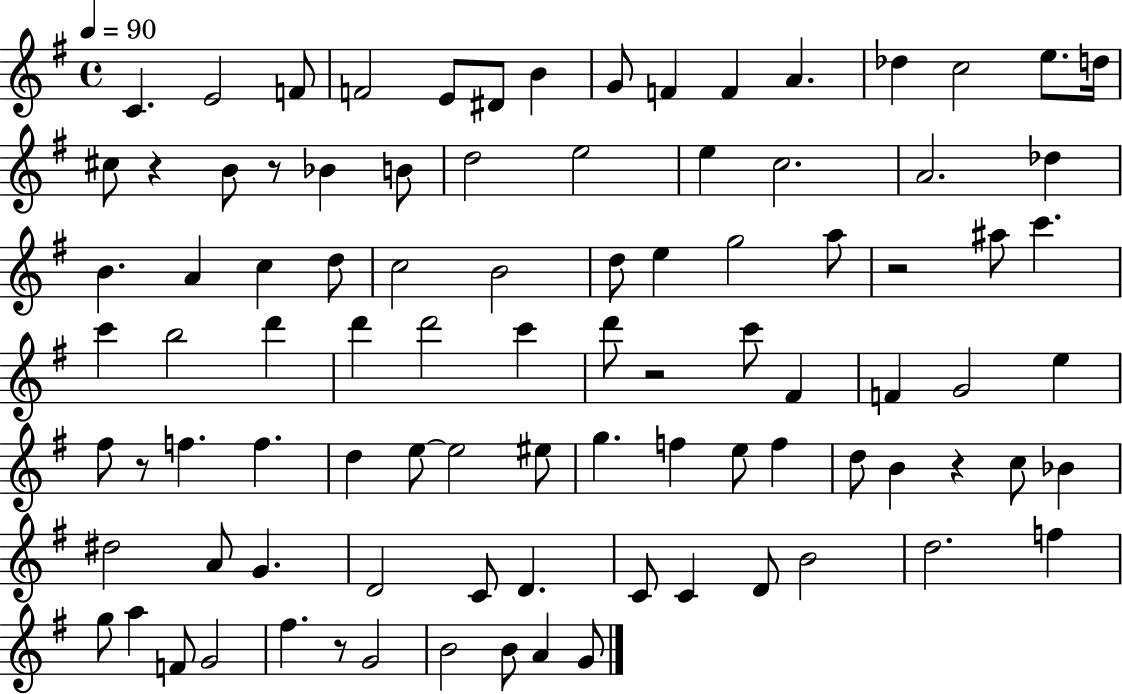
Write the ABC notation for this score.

X:1
T:
M:C
L:1/8
Q:1/4=90
K:G
C3 E4 =F | =F4 E ^D B2 | G =F2 =F2 A3 | _d2 c4 e3/2 =d/2 |
^c z2 B z _B2 =B | d4 e4 | e2 c6 | A6 _d2 |
B3 A2 c2 d | c4 B4 | d e2 g4 a | z4 ^a c'3 |
c'2 b4 d'2 | d'2 d'4 c'2 | d' z4 c' F2 | =F2 G4 e2 |
f z =f3 =f3 | d2 e- e4 ^e | g3 =f2 e =f2 | d B2 z2 c _B2 |
^d4 A G3 | D4 C D3 | C C2 D B4 | d6 =f2 |
g a2 =F G4 | f3 z G4 | B4 B A2 G |]